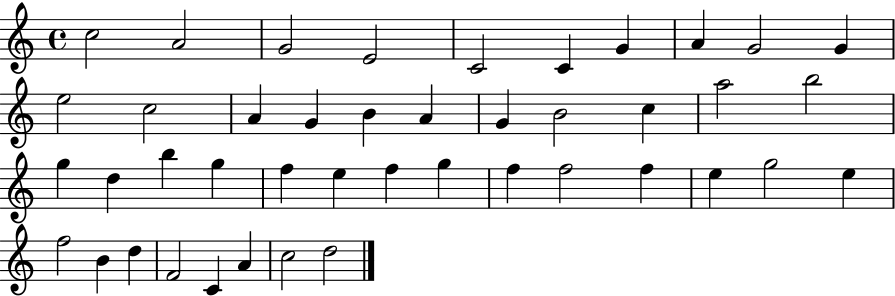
C5/h A4/h G4/h E4/h C4/h C4/q G4/q A4/q G4/h G4/q E5/h C5/h A4/q G4/q B4/q A4/q G4/q B4/h C5/q A5/h B5/h G5/q D5/q B5/q G5/q F5/q E5/q F5/q G5/q F5/q F5/h F5/q E5/q G5/h E5/q F5/h B4/q D5/q F4/h C4/q A4/q C5/h D5/h